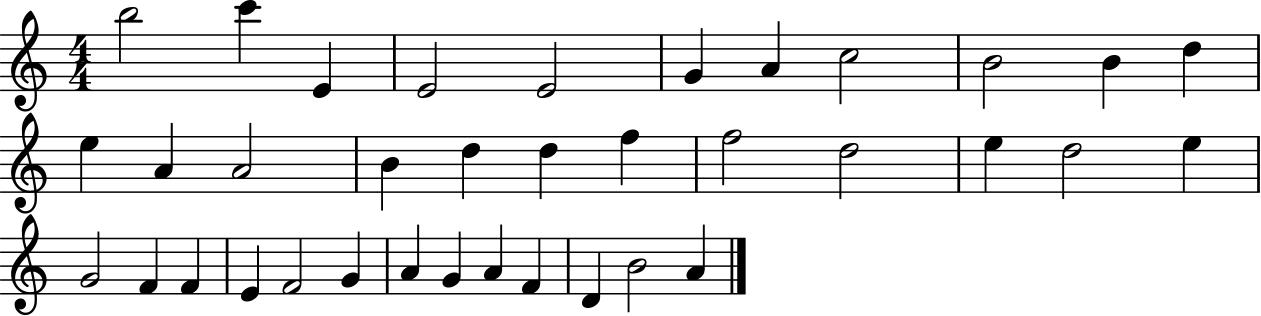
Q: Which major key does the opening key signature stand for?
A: C major